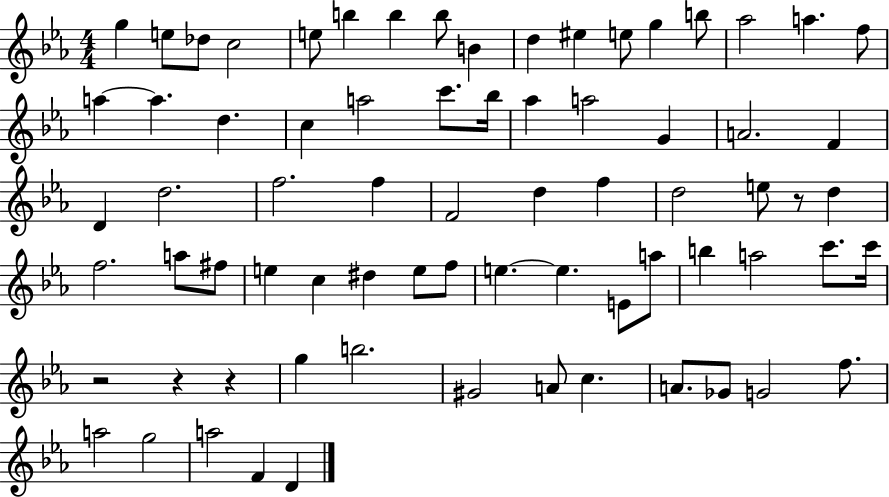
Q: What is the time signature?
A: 4/4